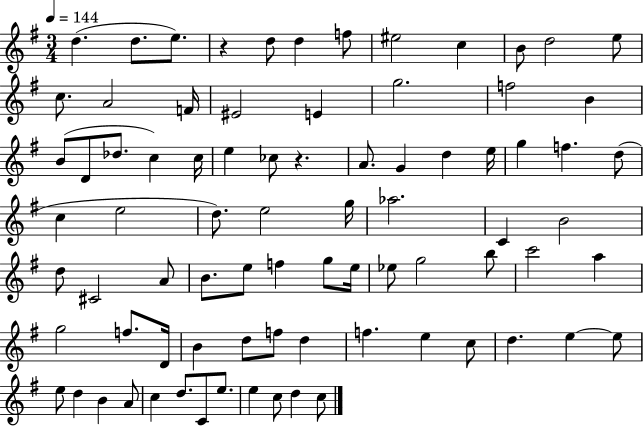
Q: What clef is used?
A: treble